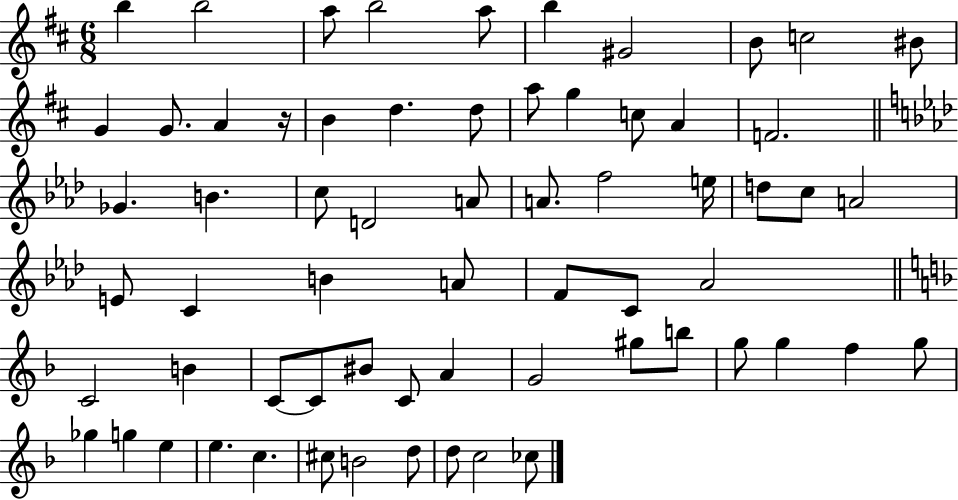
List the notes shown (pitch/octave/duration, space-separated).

B5/q B5/h A5/e B5/h A5/e B5/q G#4/h B4/e C5/h B#4/e G4/q G4/e. A4/q R/s B4/q D5/q. D5/e A5/e G5/q C5/e A4/q F4/h. Gb4/q. B4/q. C5/e D4/h A4/e A4/e. F5/h E5/s D5/e C5/e A4/h E4/e C4/q B4/q A4/e F4/e C4/e Ab4/h C4/h B4/q C4/e C4/e B#4/e C4/e A4/q G4/h G#5/e B5/e G5/e G5/q F5/q G5/e Gb5/q G5/q E5/q E5/q. C5/q. C#5/e B4/h D5/e D5/e C5/h Cb5/e